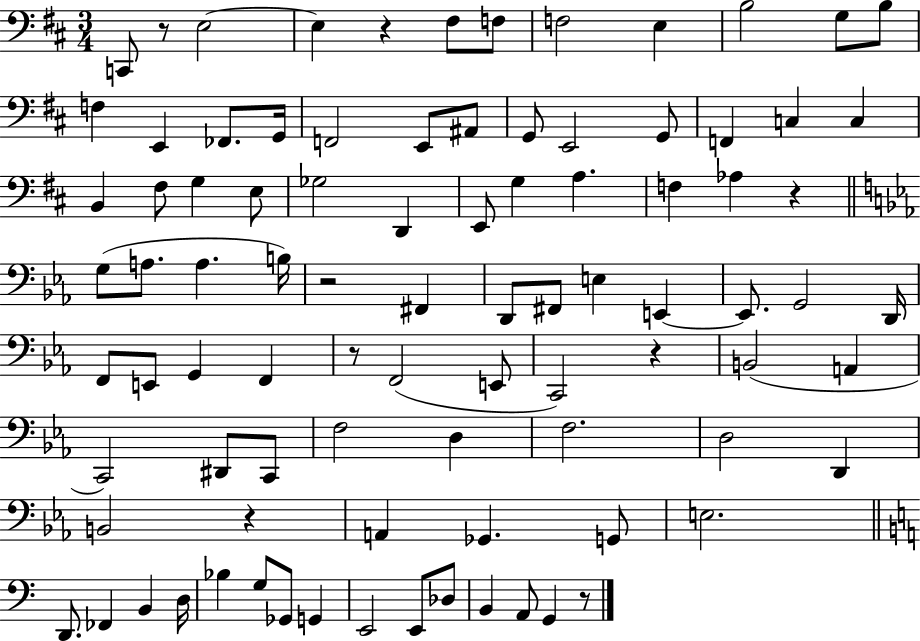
X:1
T:
M:3/4
L:1/8
K:D clef=bass
=C,, z E,4- | E,2 z2 F, =F, | =F,4 E,2 | B,4 G, B, |
=F,2 E,,2 _F,,3/2 G,,/2 | =F,,4 E,, ^A,, | G,, E,,4 G,, | =F,,2 =C,2 =C,2 |
B,,2 F, G,2 E, | _G,4 D,,2 | E,, G,2 A,3 | =F,2 _A,2 z2 ||
K:Cm clef=bass
(G, =A,3/2 =A,3 =B,/2) | z4 ^F,,2 | D,, ^F,, =E,2 =E,,2- | =E,,3/2 G,,4 D,,/2 |
F,, =E,, G,,2 F,,2 | z (F,,4 =E,, | C,,4) z2 | (=B,,4 =A,,2 |
C,,4) ^D,, C,, | F,4 D,2 | F,6 | D,4 D,,2 |
=B,,4 z2 | =A,,2 _G,,3 =G,, | =E,6 ||
K:C clef=bass
D,,3/2 _F,,2 B,,2 D,/2 | _B,2 G, _G,, =G,,2 | E,,4 E,, _D, | B,,2 A,, G,,2 z |]